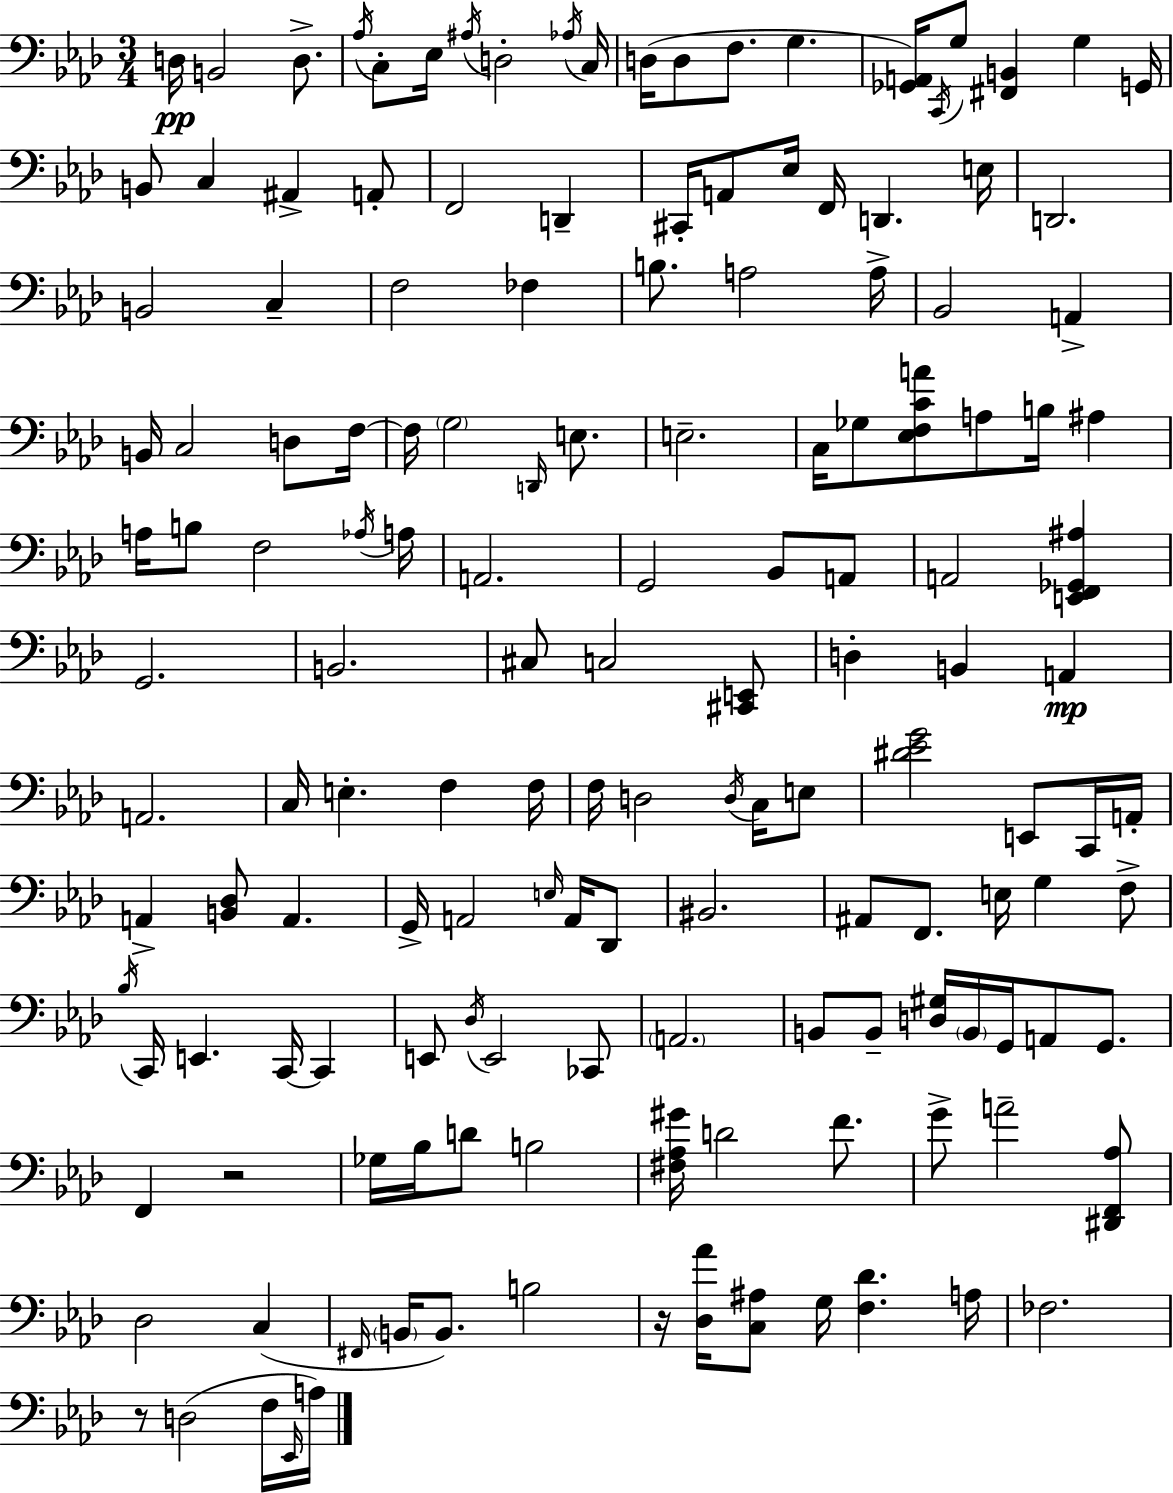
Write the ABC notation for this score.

X:1
T:
M:3/4
L:1/8
K:Ab clef=bass
!pp!=D,/2 =B,,4 !accent!=D,3/2 | {/A,/2} .C, E,/2 {/^A,/2} .=D,4 {/_A,/2} C,/2 | (=D,/2 =D, F,3/2 G,3 | [_G,,=A,,]/2) {/C,,/2} =G, [^F,,=B,,]2 =G,2 =G,,/2 |
=B,, C,2 !accent!^A,,2 .=A,, | F,,4 !tenuto!=D,,2 | .^C,,/2 =A,, E,/2 F,,/2 =D,,3 =E,/2 | =D,,6 |
=B,,4 !tenuto!C,2 | F,4 _F,2 | =B,3/2 =A,4 !accent!=A,/2 | B,,4 !accent!=A,,2 |
=B,,/2 C,4 =D, F,/2- | F,/2 G,4 {=D,,/2} =E,3/2 | !tenuto!=E,6 | C,/2 _G, [E,F,C=A] =A, =B,/2 ^A,2 |
=A,/2 =B, F,4 {/_A,/2} =A,/2 | =A,,6 | G,,4 B,, =A,, | =A,,4 [=E,,F,,_G,,^A,]2 |
G,,6 | =B,,6 | ^C, =C,4 [^C,,=E,,] | .=D,2 =B,,2 !mp!=A,,2 |
=A,,6 | C,/2 .=E,3 F,2 F,/2 | F,/2 =D,4 {/=D,/2} C,/2 =E, | [^DEG]4 =E,, C,,/2 .=A,,/2 |
!accent!=A,,2 [=B,,D,] =A,,3 | !accent!G,,/2 =A,,4 {=E,/2} =A,,/2 D,, | ^B,,6 | ^A,, F,,3/2 =E,/2 G,2 !accent!F, |
{/B,/2} C,,/2 =E,,3 C,,/2- C,,2 | =E,, {/D,/2} =E,,4 _C,, | =A,,6 | =B,, !tenuto!=B,, [=D,^G,]/2 =B,,/2 =G,,/2 =A,, =G,,3/2 |
F,,2 z4 | _G,/2 B,/2 =D =B,4 | [^F,A,^G]/2 =D4 =F3/2 | !accent!G !tenuto!=A4 [^D,,F,,_A,] |
D,4 (C,2 | {^F,,/2} =B,,/2 =B,,3/2) =B,4 | z/2 [D,A]/2 [C,^A,] G,/2 [F,D]3 =A,/2 | _F,6 |
z (=D,4 F,/2 {E,,/2} =A,/2) |]